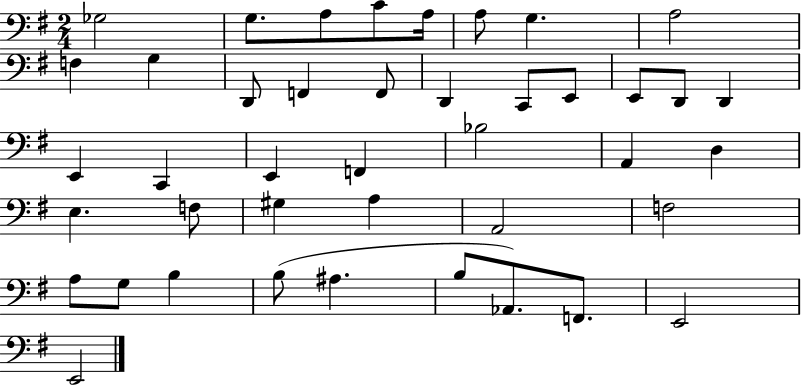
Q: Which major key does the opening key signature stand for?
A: G major